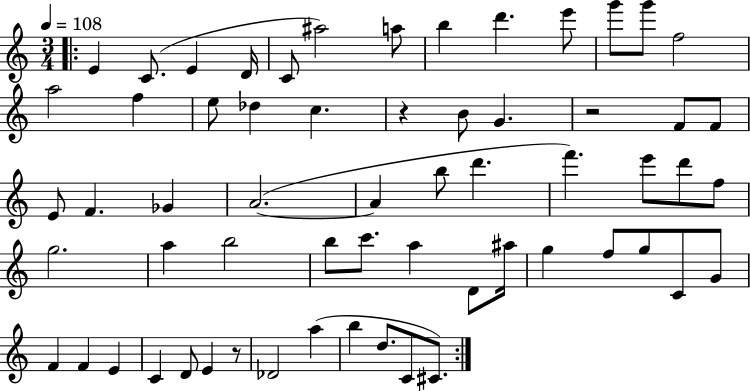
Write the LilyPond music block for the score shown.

{
  \clef treble
  \numericTimeSignature
  \time 3/4
  \key c \major
  \tempo 4 = 108
  \repeat volta 2 { \bar ".|:" e'4 c'8.( e'4 d'16 | c'8 ais''2) a''8 | b''4 d'''4. e'''8 | g'''8 g'''8 f''2 | \break a''2 f''4 | e''8 des''4 c''4. | r4 b'8 g'4. | r2 f'8 f'8 | \break e'8 f'4. ges'4 | a'2.~( | a'4 b''8 d'''4. | f'''4.) e'''8 d'''8 f''8 | \break g''2. | a''4 b''2 | b''8 c'''8. a''4 d'8 ais''16 | g''4 f''8 g''8 c'8 g'8 | \break f'4 f'4 e'4 | c'4 d'8 e'4 r8 | des'2 a''4( | b''4 d''8. c'8 cis'8.) | \break }
}